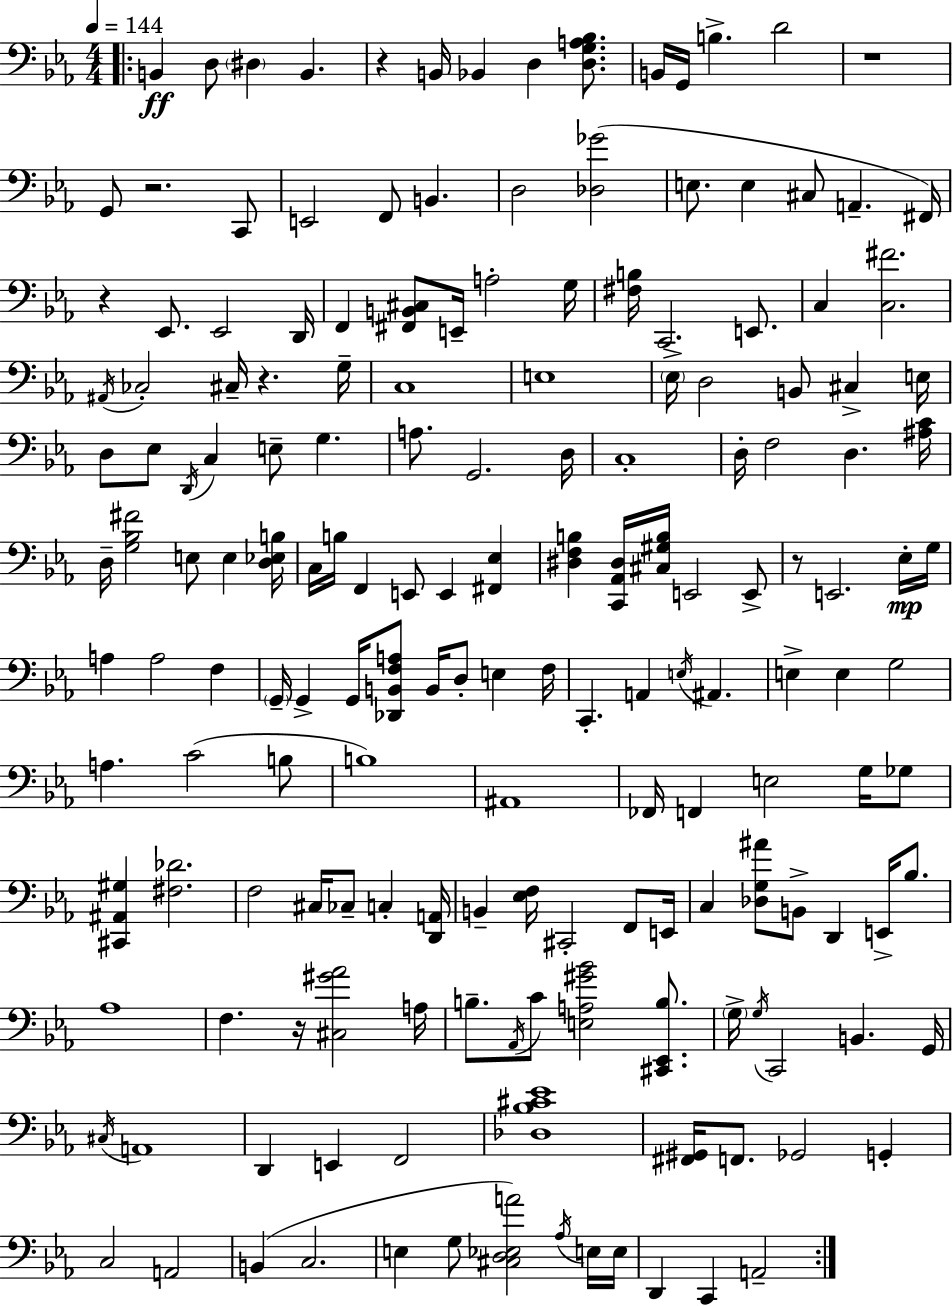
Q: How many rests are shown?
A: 7